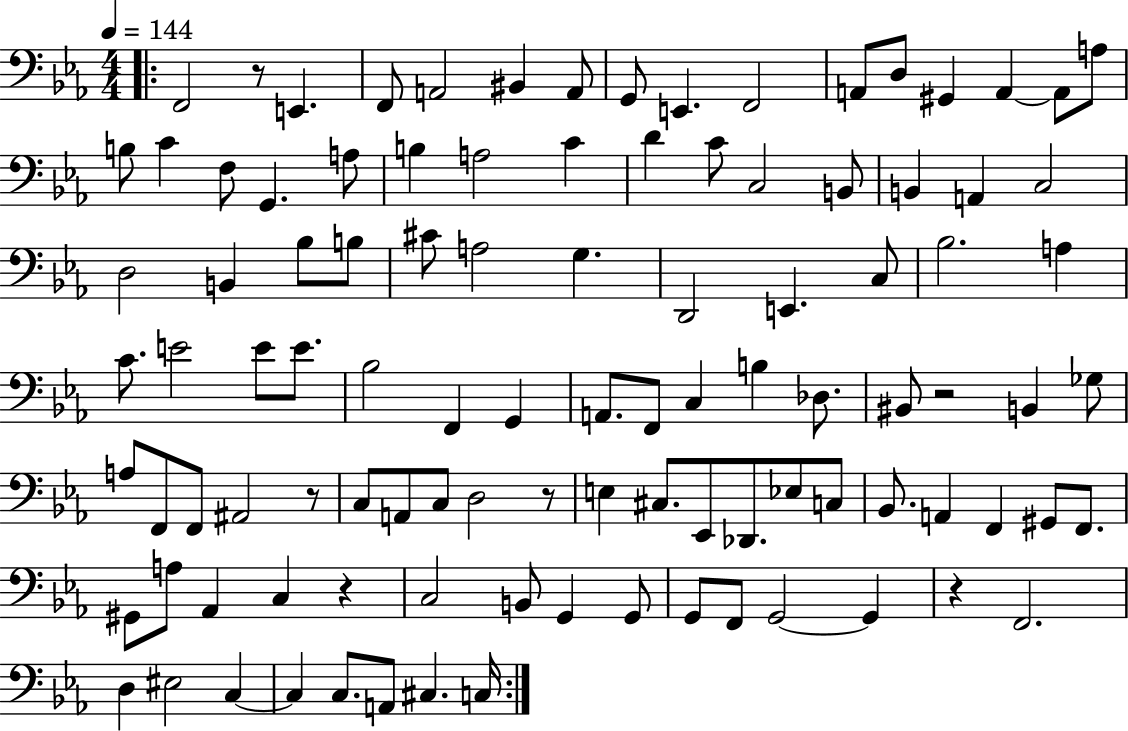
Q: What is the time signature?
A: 4/4